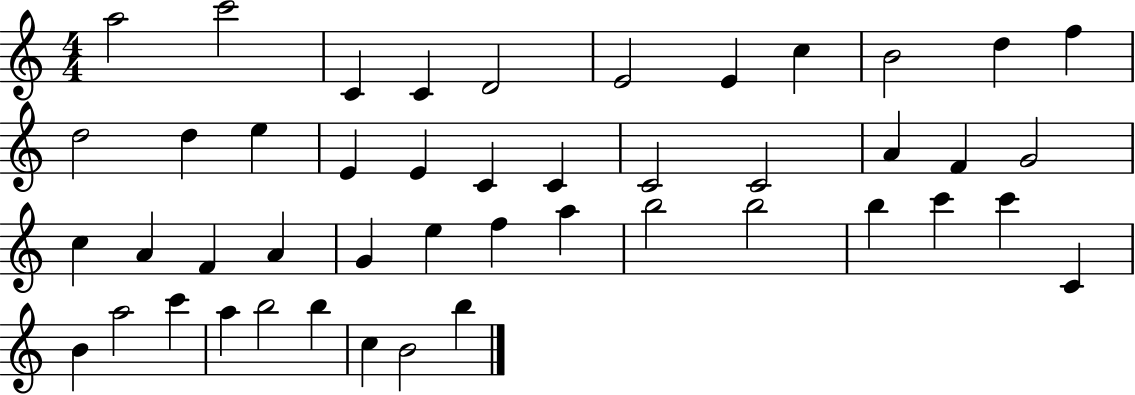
A5/h C6/h C4/q C4/q D4/h E4/h E4/q C5/q B4/h D5/q F5/q D5/h D5/q E5/q E4/q E4/q C4/q C4/q C4/h C4/h A4/q F4/q G4/h C5/q A4/q F4/q A4/q G4/q E5/q F5/q A5/q B5/h B5/h B5/q C6/q C6/q C4/q B4/q A5/h C6/q A5/q B5/h B5/q C5/q B4/h B5/q